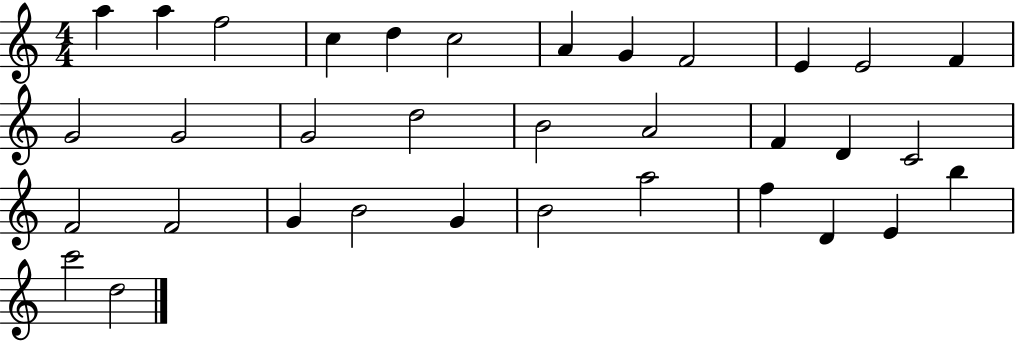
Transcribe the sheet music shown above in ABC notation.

X:1
T:
M:4/4
L:1/8
K:C
a2 a2 f4 | c2 d2 c4 | A2 G2 F4 | E2 E4 F2 |
G4 G4 | G4 d4 | B4 A4 | F2 D2 C4 |
F4 F4 | G2 B4 G2 | B4 a4 | f2 D2 E2 b2 |
c'4 d4 |]